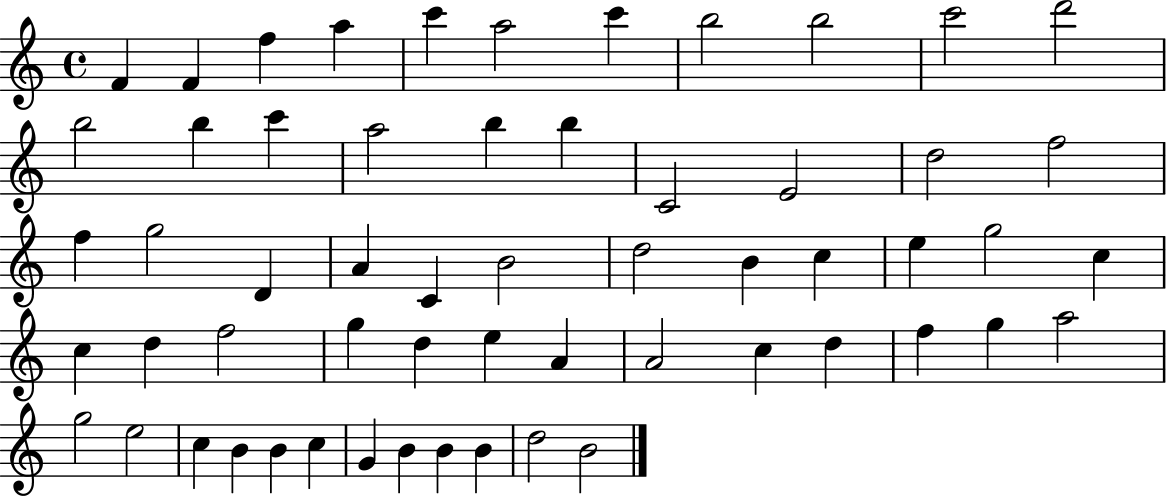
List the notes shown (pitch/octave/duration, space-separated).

F4/q F4/q F5/q A5/q C6/q A5/h C6/q B5/h B5/h C6/h D6/h B5/h B5/q C6/q A5/h B5/q B5/q C4/h E4/h D5/h F5/h F5/q G5/h D4/q A4/q C4/q B4/h D5/h B4/q C5/q E5/q G5/h C5/q C5/q D5/q F5/h G5/q D5/q E5/q A4/q A4/h C5/q D5/q F5/q G5/q A5/h G5/h E5/h C5/q B4/q B4/q C5/q G4/q B4/q B4/q B4/q D5/h B4/h